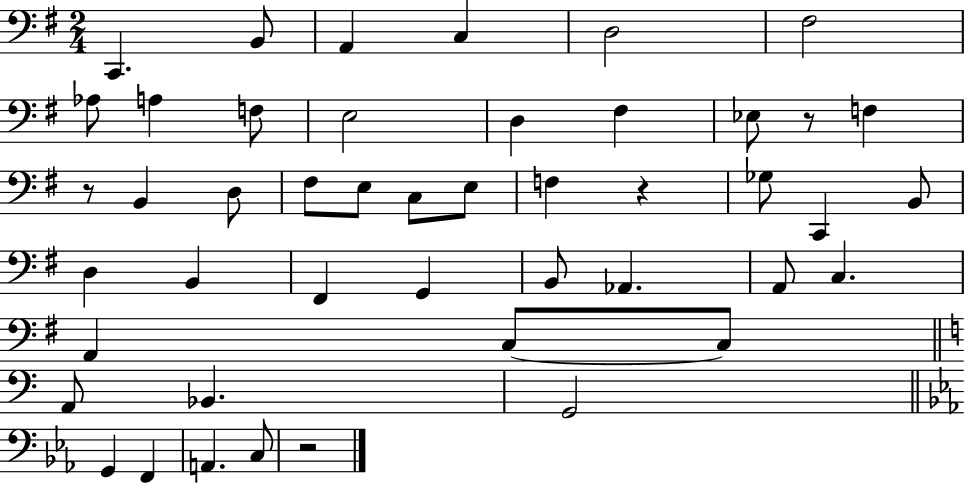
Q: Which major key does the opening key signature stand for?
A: G major